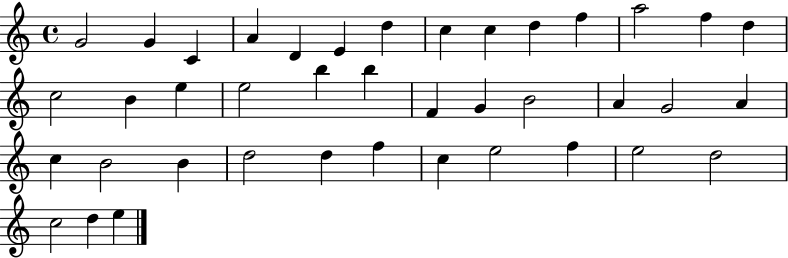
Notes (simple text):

G4/h G4/q C4/q A4/q D4/q E4/q D5/q C5/q C5/q D5/q F5/q A5/h F5/q D5/q C5/h B4/q E5/q E5/h B5/q B5/q F4/q G4/q B4/h A4/q G4/h A4/q C5/q B4/h B4/q D5/h D5/q F5/q C5/q E5/h F5/q E5/h D5/h C5/h D5/q E5/q